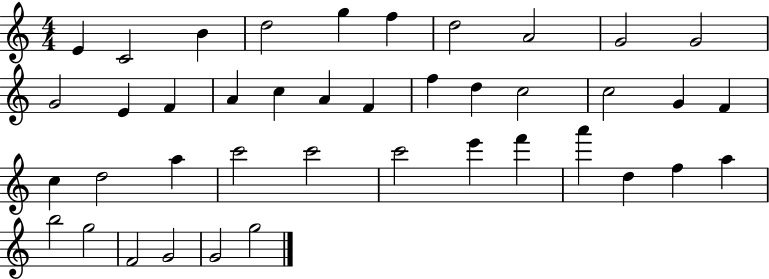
{
  \clef treble
  \numericTimeSignature
  \time 4/4
  \key c \major
  e'4 c'2 b'4 | d''2 g''4 f''4 | d''2 a'2 | g'2 g'2 | \break g'2 e'4 f'4 | a'4 c''4 a'4 f'4 | f''4 d''4 c''2 | c''2 g'4 f'4 | \break c''4 d''2 a''4 | c'''2 c'''2 | c'''2 e'''4 f'''4 | a'''4 d''4 f''4 a''4 | \break b''2 g''2 | f'2 g'2 | g'2 g''2 | \bar "|."
}